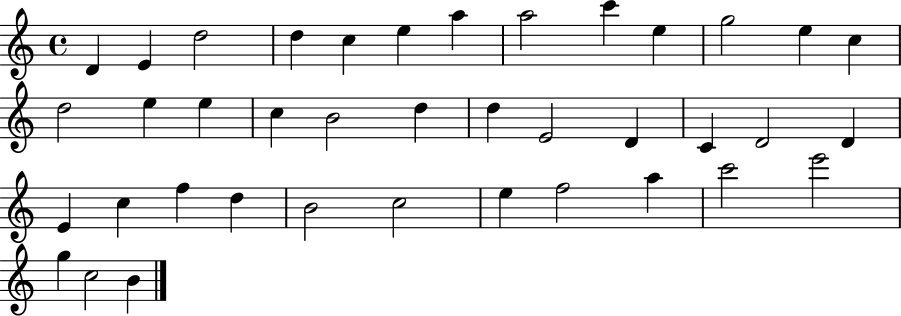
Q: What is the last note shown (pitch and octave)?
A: B4